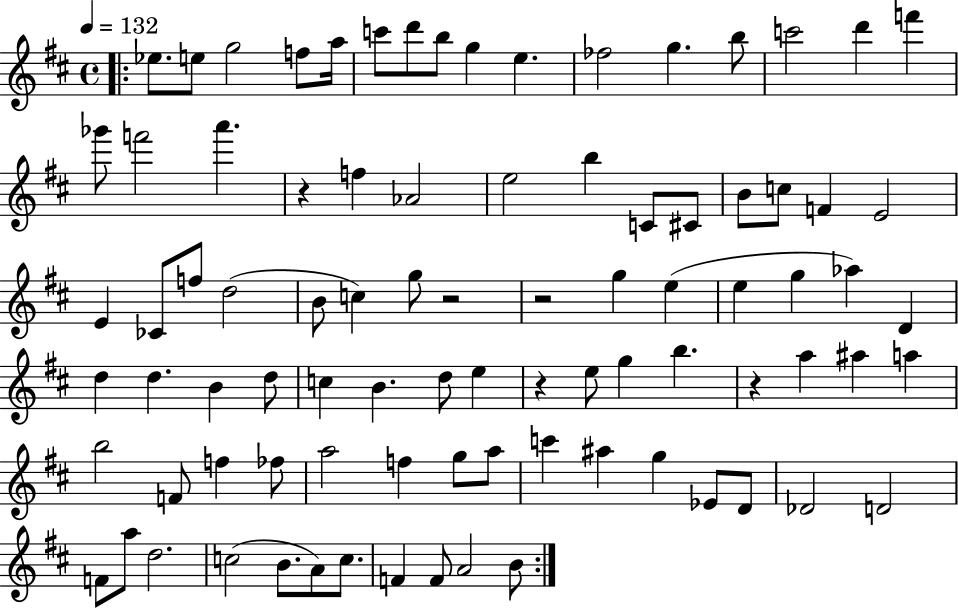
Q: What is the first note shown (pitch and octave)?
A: Eb5